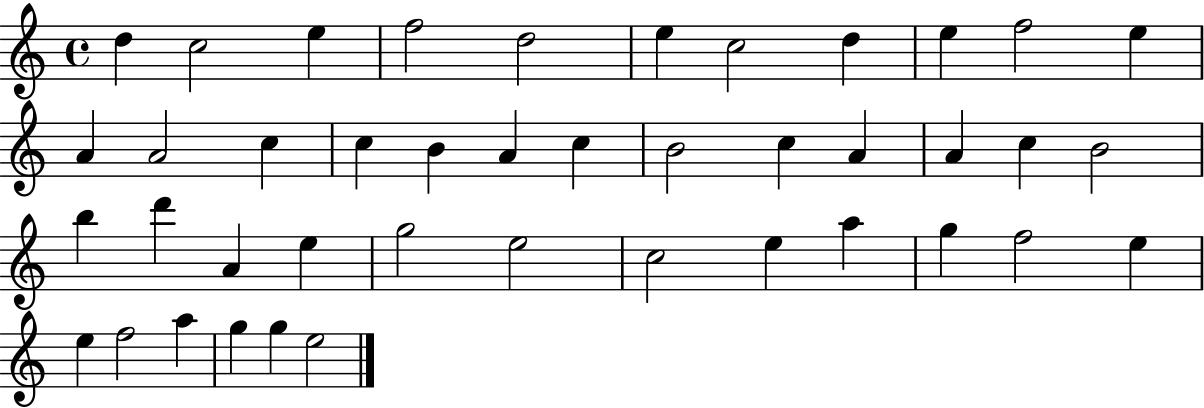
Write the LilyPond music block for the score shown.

{
  \clef treble
  \time 4/4
  \defaultTimeSignature
  \key c \major
  d''4 c''2 e''4 | f''2 d''2 | e''4 c''2 d''4 | e''4 f''2 e''4 | \break a'4 a'2 c''4 | c''4 b'4 a'4 c''4 | b'2 c''4 a'4 | a'4 c''4 b'2 | \break b''4 d'''4 a'4 e''4 | g''2 e''2 | c''2 e''4 a''4 | g''4 f''2 e''4 | \break e''4 f''2 a''4 | g''4 g''4 e''2 | \bar "|."
}